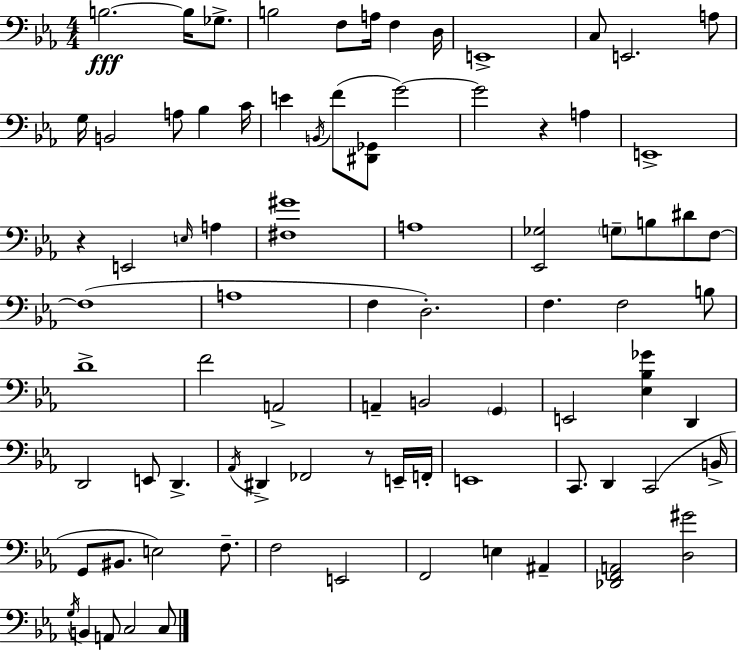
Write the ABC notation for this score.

X:1
T:
M:4/4
L:1/8
K:Cm clef=bass
!fff!=B,6- =B,/2 !accent!_G,3/2 | =B,4 F, =A,/2 F,2 D,/2 | !accent!=E,,8 | C, =E,,6 =A, |
G,/2 =B,,4 =A, _B,2 C/2 | =E2 {/=B,,/2} (F [^D,,_G,,] =G4-) | G4 z2 =A,2 | !accent!=E,,8 |
z2 =E,,4 {=E,/2} =A,2 | [^F,^G]8 | =A,8 | [E,,_G,]4 !tenuto!=G, =B, ^D F,- |
(F,8 | =A,8 | F,2 .D,6) | F,3 F,4 =B, |
!accent!D8 | F4 !accent!=A,,4 | !tenuto!=A,,2 =B,,4 G,,2 | =E,,4 [_E,B,_G]2 D,,2 |
D,,4 =E,, !accent!D,,3 | {/A,,/2} !accent!^D,,2 _F,,4 z !tenuto!=E,,/2 .=F,,/2 | =E,,8 | C,,3/2 D,,2 (C,,4 !accent!=B,,/2 |
G,, ^B,,3/2 =E,4) !tenuto!F,3/2 | F,4 =E,,4 | F,,4 =E,2 !tenuto!^A,,2 | [_D,,F,,=A,,]4 [=D,^G]4 |
{/G,/2} =B,,2 =A,, C,4 C, |]